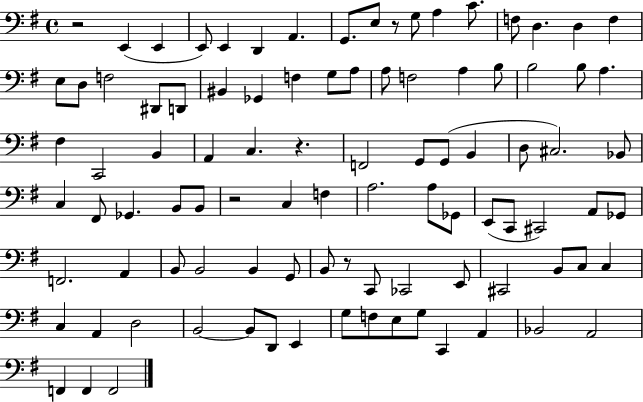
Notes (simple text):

R/h E2/q E2/q E2/e E2/q D2/q A2/q. G2/e. E3/e R/e G3/e A3/q C4/e. F3/e D3/q. D3/q F3/q E3/e D3/e F3/h D#2/e D2/e B#2/q Gb2/q F3/q G3/e A3/e A3/e F3/h A3/q B3/e B3/h B3/e A3/q. F#3/q C2/h B2/q A2/q C3/q. R/q. F2/h G2/e G2/e B2/q D3/e C#3/h. Bb2/e C3/q F#2/e Gb2/q. B2/e B2/e R/h C3/q F3/q A3/h. A3/e Gb2/e E2/e C2/e C#2/h A2/e Gb2/e F2/h. A2/q B2/e B2/h B2/q G2/e B2/e R/e C2/e Cb2/h E2/e C#2/h B2/e C3/e C3/q C3/q A2/q D3/h B2/h B2/e D2/e E2/q G3/e F3/e E3/e G3/e C2/q A2/q Bb2/h A2/h F2/q F2/q F2/h